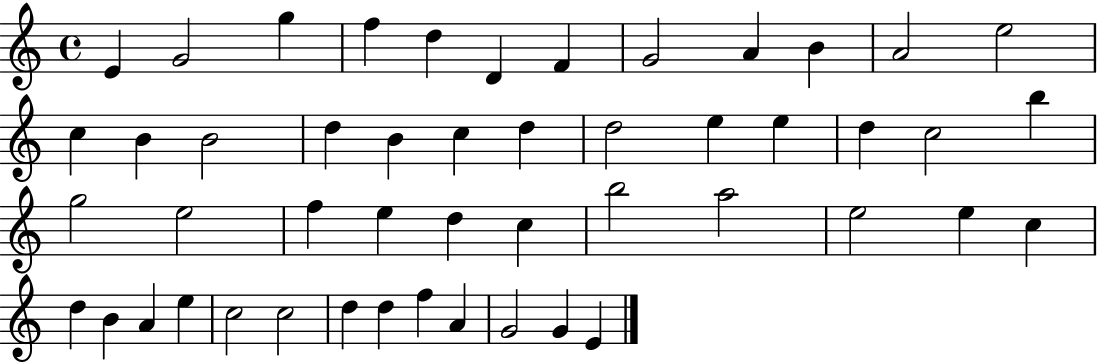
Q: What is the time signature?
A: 4/4